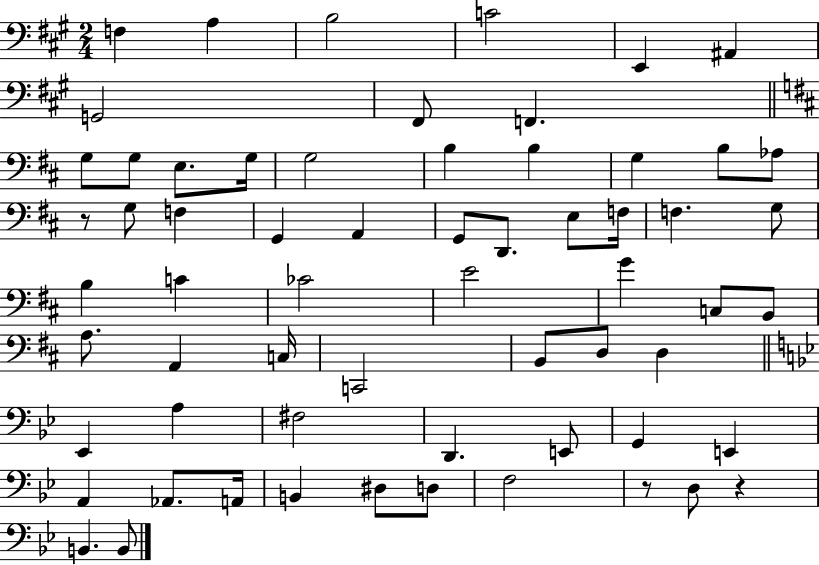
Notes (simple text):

F3/q A3/q B3/h C4/h E2/q A#2/q G2/h F#2/e F2/q. G3/e G3/e E3/e. G3/s G3/h B3/q B3/q G3/q B3/e Ab3/e R/e G3/e F3/q G2/q A2/q G2/e D2/e. E3/e F3/s F3/q. G3/e B3/q C4/q Cb4/h E4/h G4/q C3/e B2/e A3/e. A2/q C3/s C2/h B2/e D3/e D3/q Eb2/q A3/q F#3/h D2/q. E2/e G2/q E2/q A2/q Ab2/e. A2/s B2/q D#3/e D3/e F3/h R/e D3/e R/q B2/q. B2/e